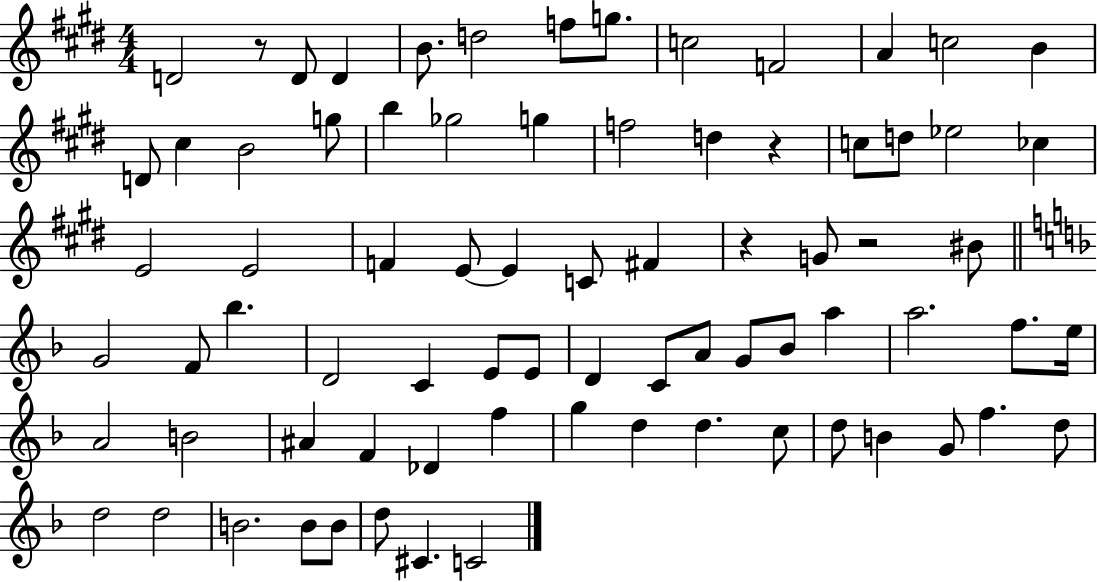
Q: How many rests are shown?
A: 4